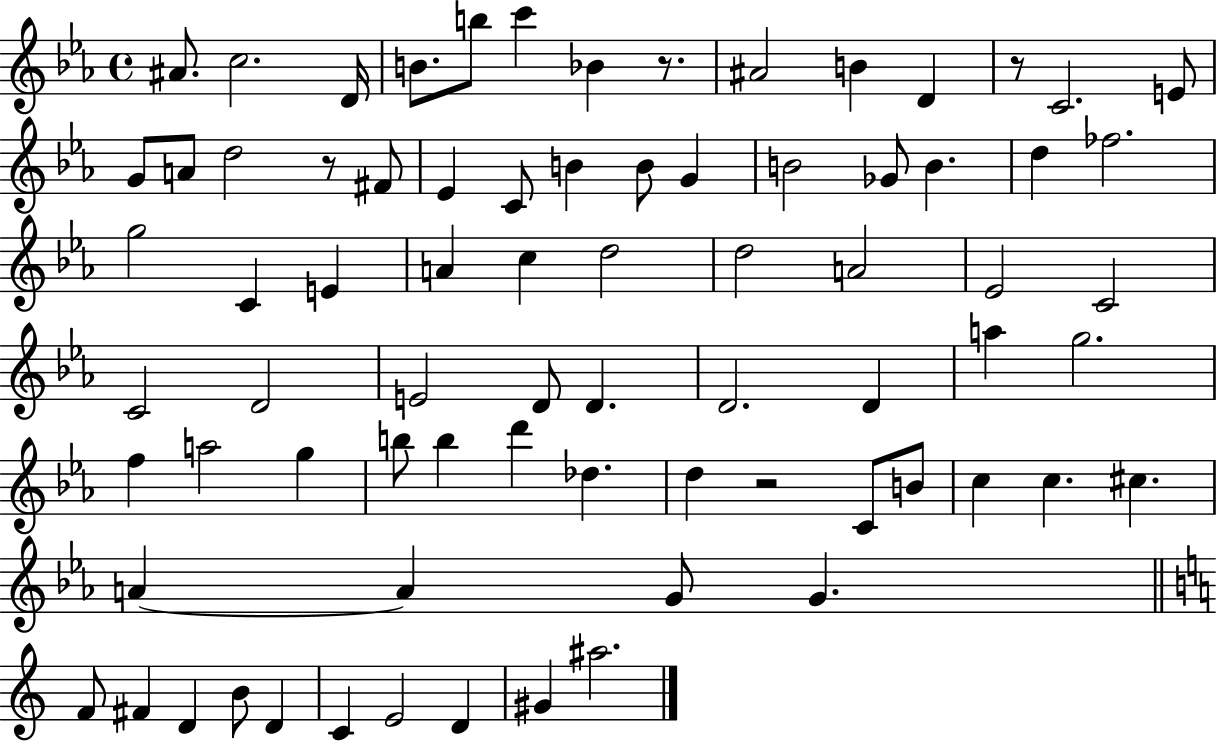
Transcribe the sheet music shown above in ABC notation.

X:1
T:
M:C
L:1/8
K:Eb
^A3/2 c6 D/2 | =B3/2 =b c'2 _B2 z3/2 | ^A4 =B2 D2 | z C6 =E |
G =A d4 z ^F | E2 C =B2 =B G2 | =B4 _G =B3 | d2 _f6 |
g4 C2 =E2 | =A2 c2 d4 | d4 =A4 | E4 C4 |
C4 D4 | =E4 D D3 | D6 D2 | =a2 g6 |
f2 =a4 g2 | =b =b2 d'2 _d3 | d2 z4 C =B | c2 c3 ^c3 |
=A2- =A2 G G3 ||
K:Am
F ^F2 D2 B D2 | C2 E4 D2 | ^G2 ^a6 |]